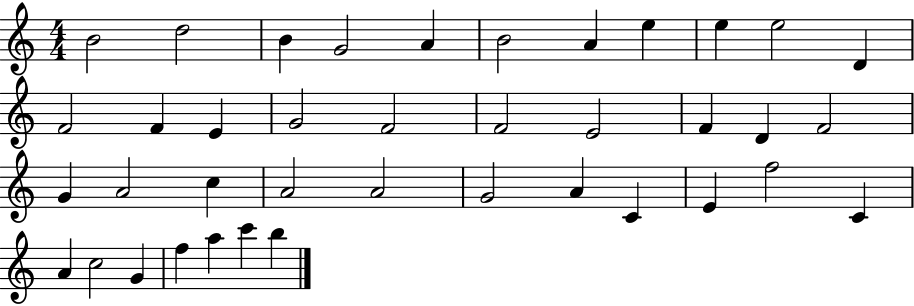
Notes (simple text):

B4/h D5/h B4/q G4/h A4/q B4/h A4/q E5/q E5/q E5/h D4/q F4/h F4/q E4/q G4/h F4/h F4/h E4/h F4/q D4/q F4/h G4/q A4/h C5/q A4/h A4/h G4/h A4/q C4/q E4/q F5/h C4/q A4/q C5/h G4/q F5/q A5/q C6/q B5/q